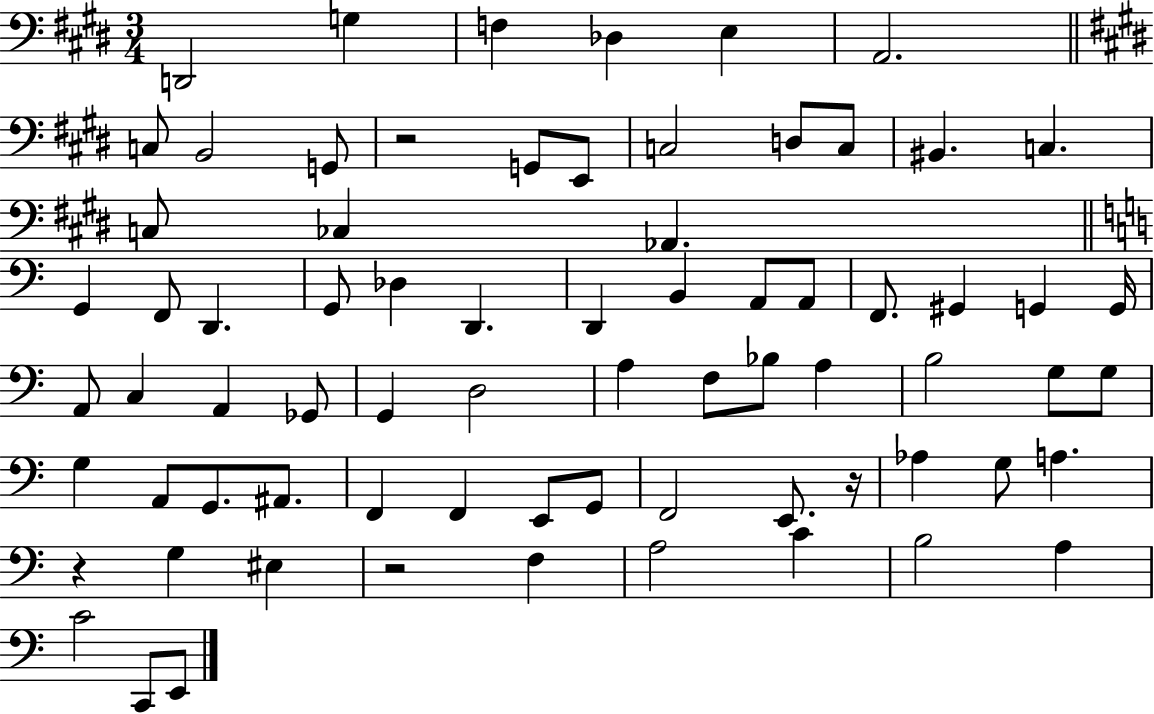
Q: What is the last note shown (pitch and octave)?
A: E2